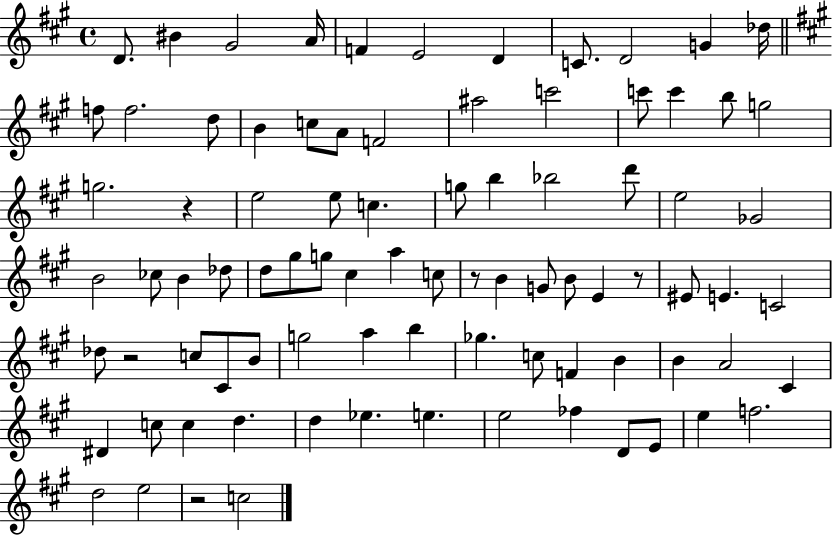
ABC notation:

X:1
T:
M:C
L:1/8
K:A
D3/2 ^B2 G4 A/2 | =F2 E4 D2 | =C3/2 D4 =G2 _d/2 ||
K:A
=f =f6 d | B2 =c A =F4 | ^a4 =c'4 | =c' =c'2 b =g4 |
=g6 z2 | e4 e =c3 | =g b2 _b4 d' | e4 _G4 |
B4 _c B2 _d | d g =g c2 a2 =c | z B2 =G B E2 z | ^E =E3 =C4 |
_d z4 =c ^C B | =g4 a2 b2 | _g3 =c =F2 B2 | B2 A4 C2 |
^D2 =c =c2 =d3 | d2 _e3 =e3 | e4 _f2 D E | e2 =f6 |
d4 e4 | z4 =c4 |]